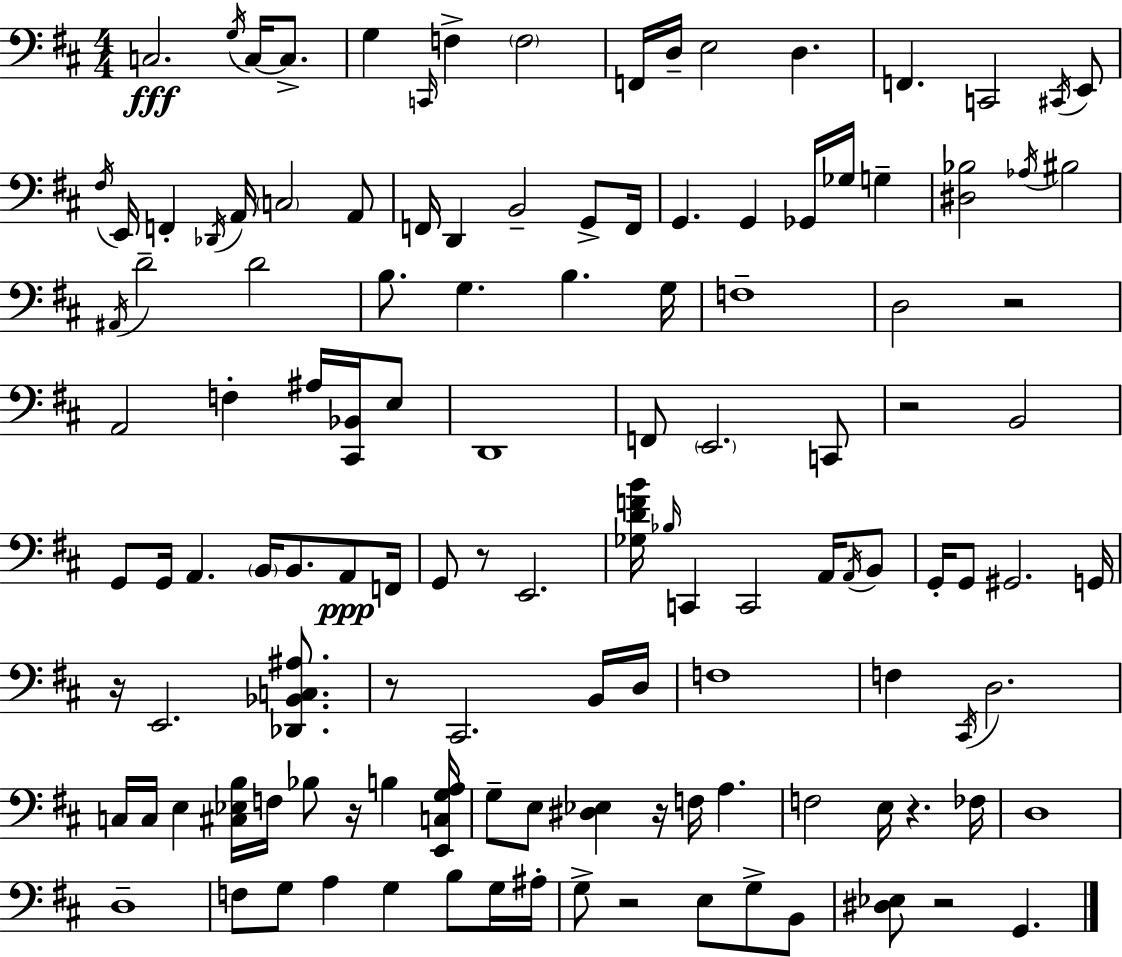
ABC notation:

X:1
T:
M:4/4
L:1/8
K:D clef=bass
!fff!=C,6 {/G,/2} =C,/2- !accent!=C,3/2 | G,2 {=C,,/2} !accent!=F,2 =F,4 | =F,,/2 !tenuto!D,/2 E,4 D,3 | =F,,3 =C,,4 {/^C,,/2} E,, |
{/F,/2} E,,/2 .=F,,2 {/_D,,/2} A,,/2 =C,4 A,, | =F,,/2 D,,2 !tenuto!B,,4 !accent!G,, =F,,/2 | G,,3 G,,2 _G,,/2 _G,/2 !tenuto!=G,2 | [^D,_B,]4 {/_A,/2} ^B,4 |
{/^A,,/2} !tenuto!D4 D4 | B,3/2 G,3 B,3 G,/2 | !tenuto!=F,8 | D,4 z4 |
A,,4 .=F,2 ^A,/2 [C,,_B,,]/2 E, | D,,8 | =F,, E,,6 =C,, | z4 B,,4 |
G,, G,,/2 A,,3 B,,/2 B,,3/2 !ppp!A,, =F,,/2 | G,, z E,,6 | [_G,D=FB]/2 {_B,/2} =C,,2 =C,,4 A,,/2 {/A,,/2} =B,, | .G,,/2 G,, ^G,,6 =G,,/2 |
z/2 E,,6 [_D,,_B,,=C,^A,]3/2 | z C,,6 B,,/2 D,/2 | =F,8 | =F,2 {/C,,/2} D,6 |
=C,/2 =C,/2 E,2 [^C,_E,B,]/2 =F,/2 _B, z/2 =B,2 [=E,,=C,G,A,]/2 | !tenuto!G, E, [^D,_E,]2 z/2 =F,/2 A,3 | =F,4 E,/2 z3 _F,/2 | D,8 |
!tenuto!D,8 | =F, G, A,2 G,2 B, G,/2 .^A,/2 | !accent!G, z4 E, !accent!G, B,, | [^D,_E,] z4 G,,3 |]